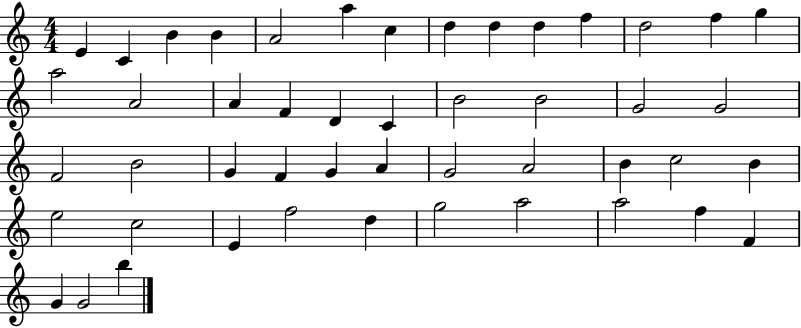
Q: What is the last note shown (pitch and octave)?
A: B5